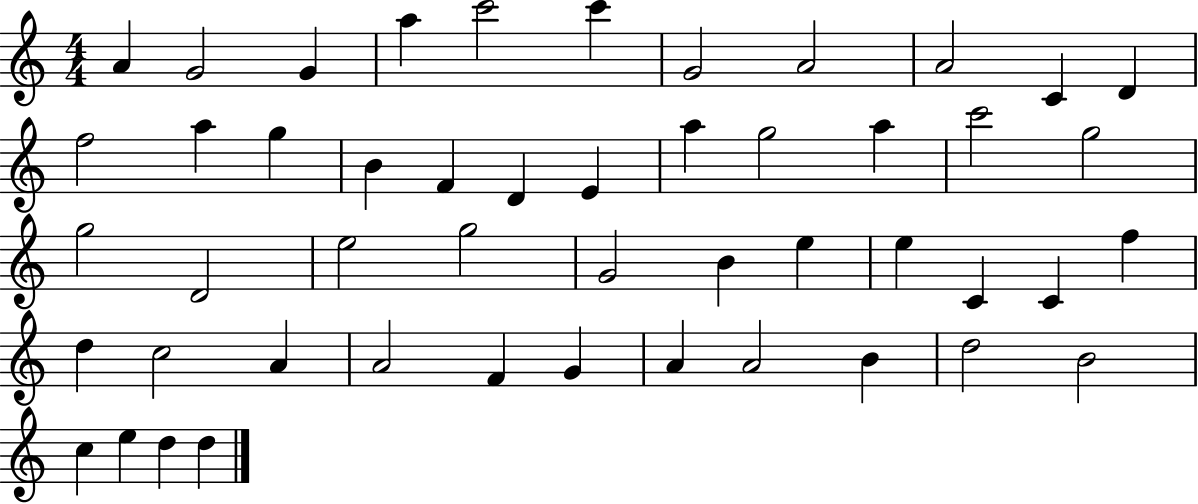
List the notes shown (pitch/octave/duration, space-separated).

A4/q G4/h G4/q A5/q C6/h C6/q G4/h A4/h A4/h C4/q D4/q F5/h A5/q G5/q B4/q F4/q D4/q E4/q A5/q G5/h A5/q C6/h G5/h G5/h D4/h E5/h G5/h G4/h B4/q E5/q E5/q C4/q C4/q F5/q D5/q C5/h A4/q A4/h F4/q G4/q A4/q A4/h B4/q D5/h B4/h C5/q E5/q D5/q D5/q